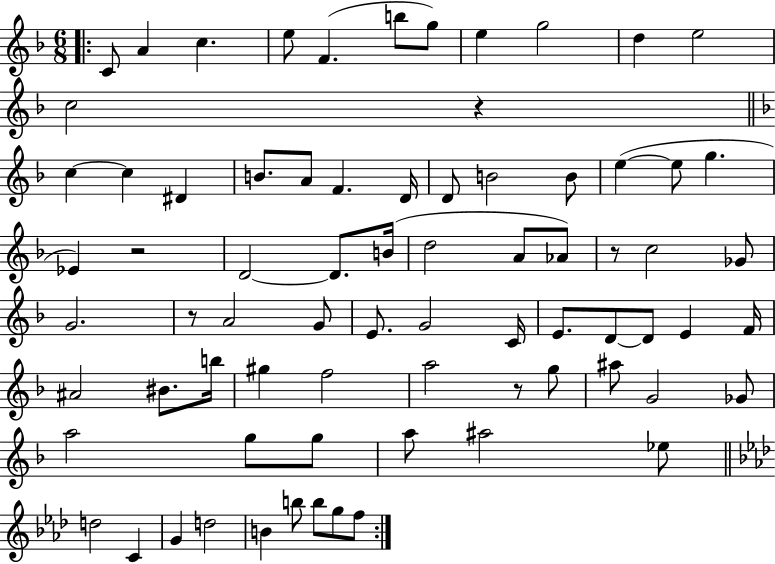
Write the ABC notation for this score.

X:1
T:
M:6/8
L:1/8
K:F
|: C A2 c3 | e (F3 =b g) | e2 g4 | d2 e4 |
c4 z2 ||
K:Dm
c2- c2 ^D2 | =B3/2 A F3 D/2 | D =B4 =B | (e2- e g3 |
_E2) z4 | D4- D3/2 (=B/2 | d4 A _A) | z c4 _G |
G6 | z A4 G | E3/2 G4 C/2 | E3/2 D- D E2 F/2 |
^A4 ^B3/2 =b/2 | ^g2 f4 | a4 z g | ^a G4 _G |
a4 g g | a ^a4 _e ||
K:Fm
=d4 C2 | G2 =d4 | =B2 =b =b g f :|